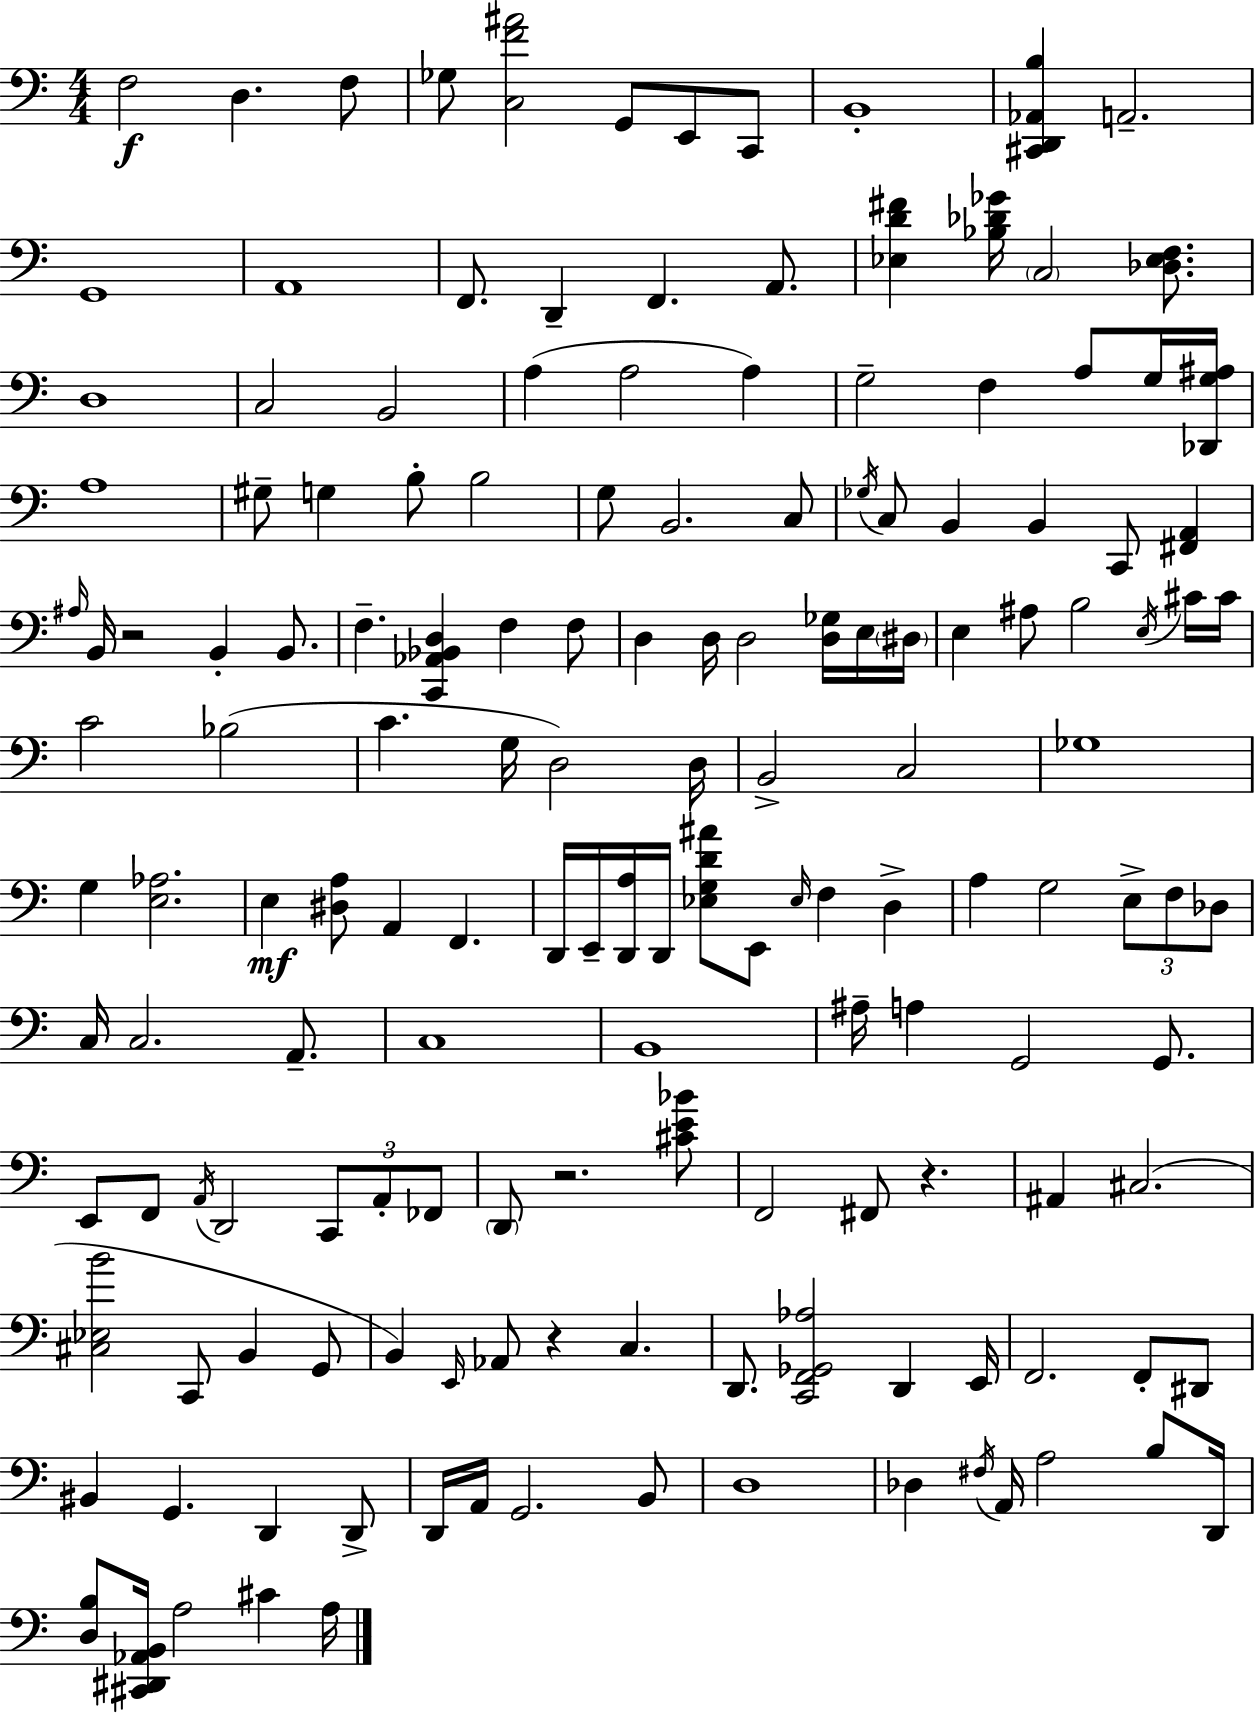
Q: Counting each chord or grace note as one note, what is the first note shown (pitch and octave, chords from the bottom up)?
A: F3